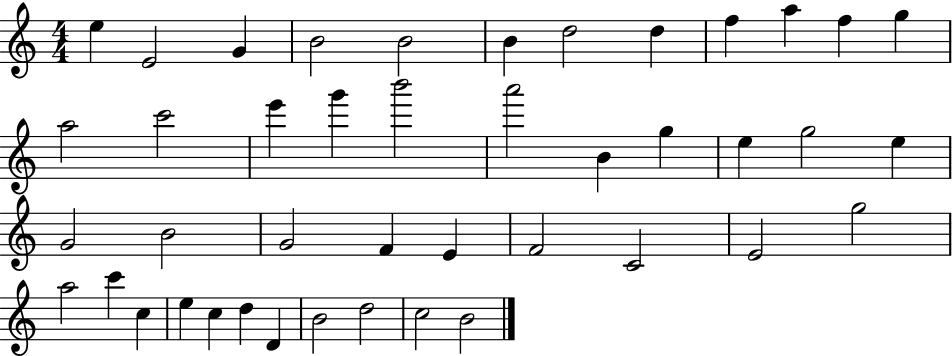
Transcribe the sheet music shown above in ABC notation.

X:1
T:
M:4/4
L:1/8
K:C
e2 E4 G2 | B4 B4 | B2 d4 d2 | f2 a2 f2 g2 |
a4 c'4 | e'2 g'2 b'4 | a'4 B2 g2 | e2 g4 e2 |
G4 B4 | G4 F2 E2 | F4 C4 | E4 g4 |
a4 c'2 c2 | e2 c2 d2 D2 | B4 d4 | c4 B4 |]